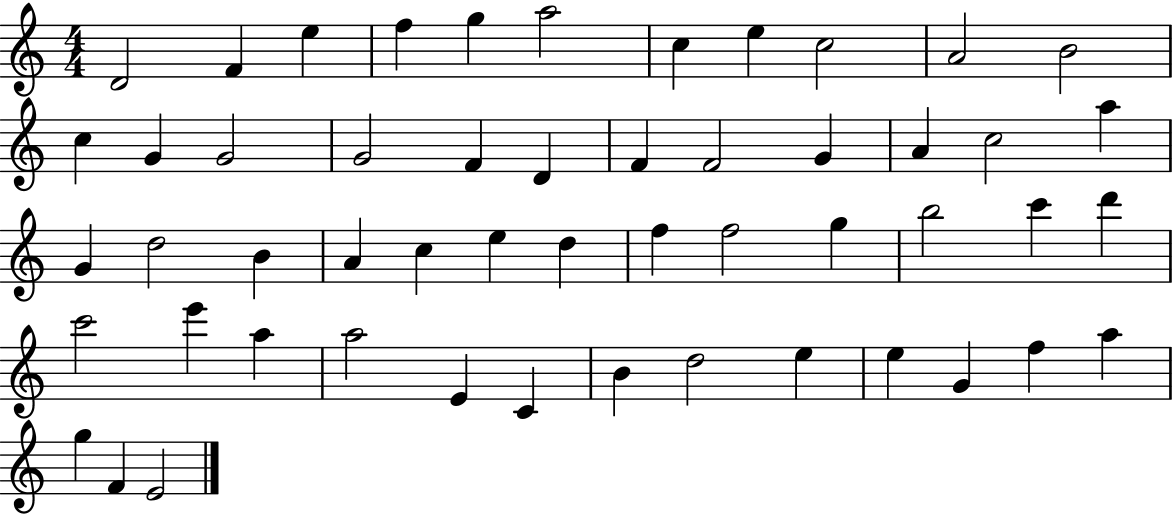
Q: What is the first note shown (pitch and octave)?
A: D4